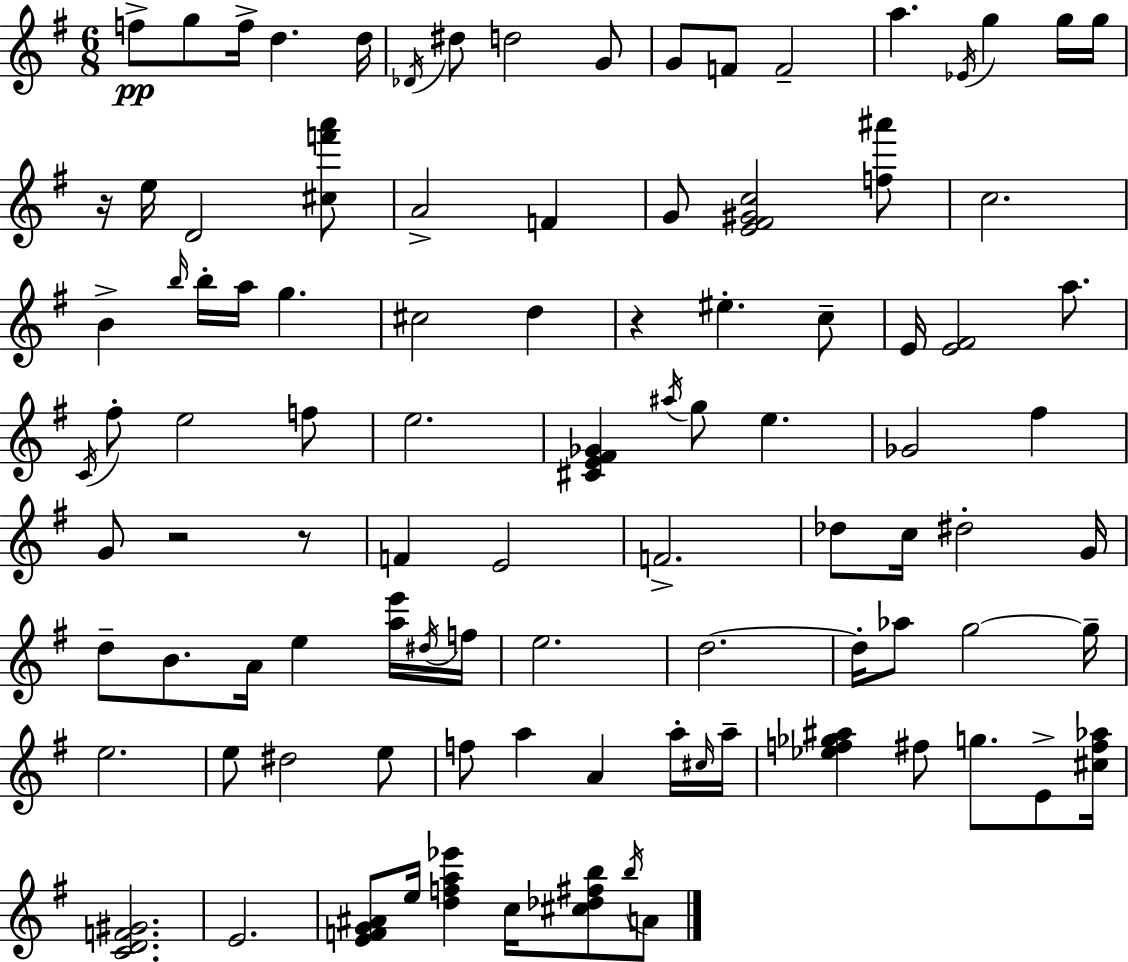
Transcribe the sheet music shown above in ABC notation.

X:1
T:
M:6/8
L:1/8
K:Em
!pp!!accent!=f g !accent!=f/2 d3 d/2 | {/_D/2} ^d =d4 G | G =F !tenuto!=F4 | a3 {/_E/2} g2 g/2 g/2 |
z/2 e/2 D4 [^c=f'a'] | !accent!A4 =F2 | G [EF^Gc]4 [=f^a'] | c6 |
!accent!B2 {b/2} .b/2 a/2 g3 | ^c4 d2 | z2 .^e3 !tenuto!c | E/2 [EF]4 a3/2 |
{/C/2} .f e4 =f | e6 | [^CEF_G]2 {/^a/2} =g e3 | _G4 f2 |
G z4 z | =F2 E4 | !accent!=F6 | _d c/2 .^d4 G/2 |
!tenuto!d B3/2 A/2 e2 [ae']/2 {/^d/2} =f/2 | e6 | d6- | .d/2 _a g4- !tenuto!g/2 |
e6 | e ^d4 e | =f a2 A2 .a/2 {^c/2} !tenuto!a/2 | [_e=f_g^a]2 ^f =g3/2 !accent!=E [^c^f_a]/2 |
[CD=F^G]6 | E6 | [E=FG^A] e/2 [d=f=a_e']2 c/2 [^c_d^fb] {/b/2} =A |]